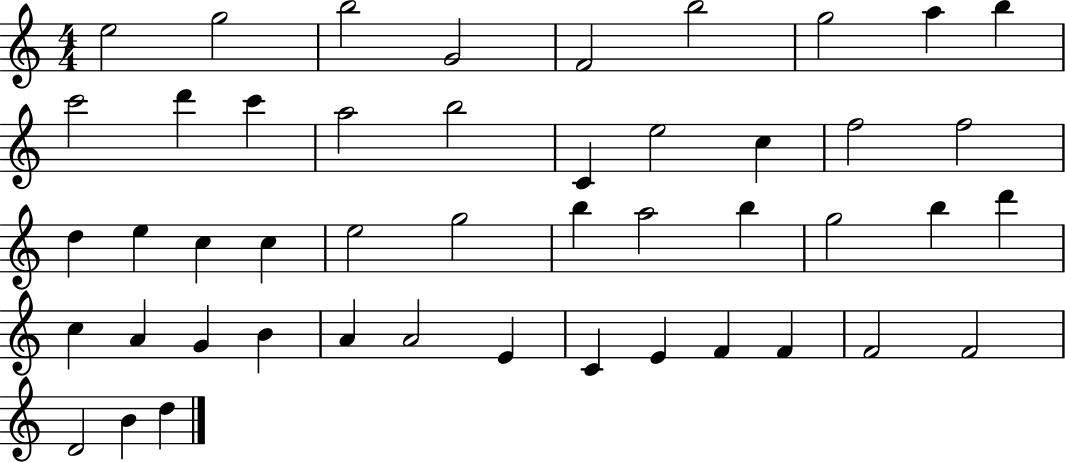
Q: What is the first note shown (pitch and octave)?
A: E5